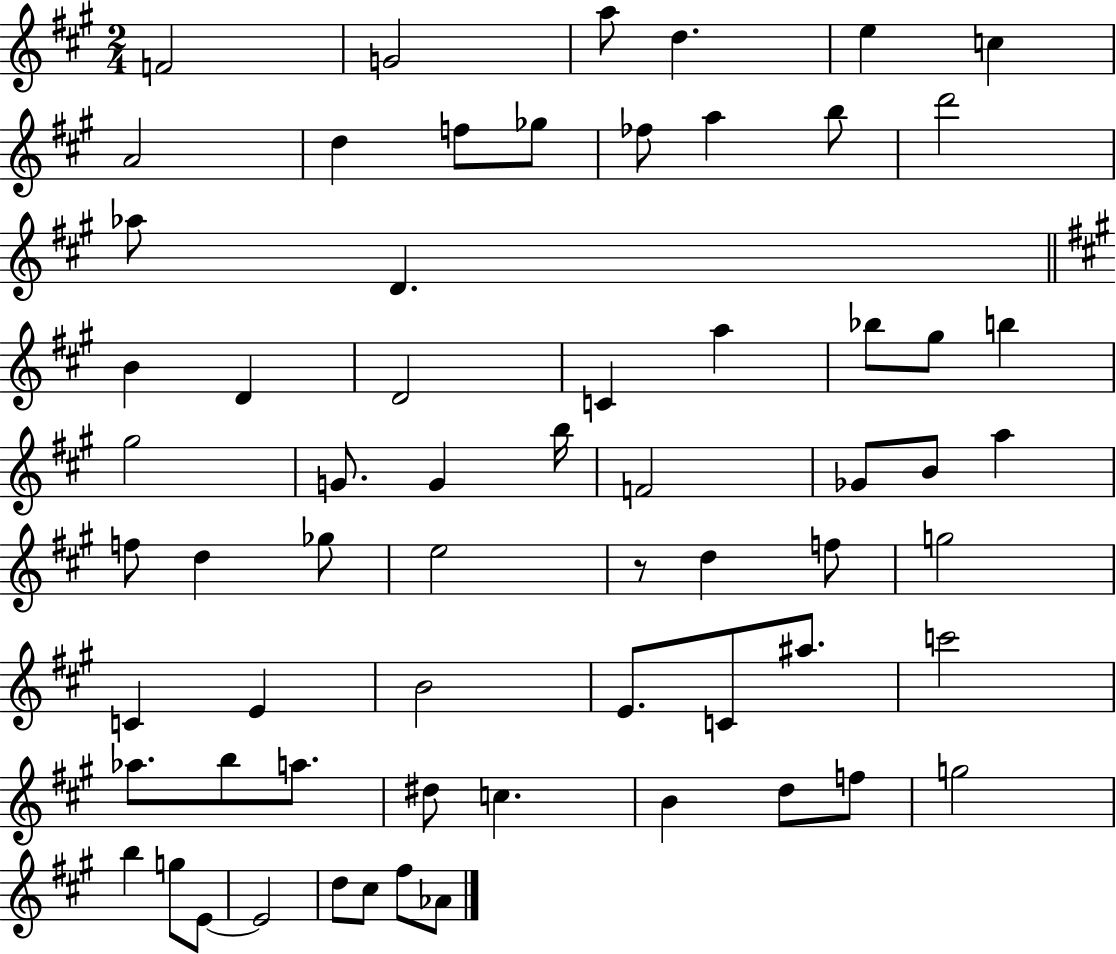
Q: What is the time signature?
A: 2/4